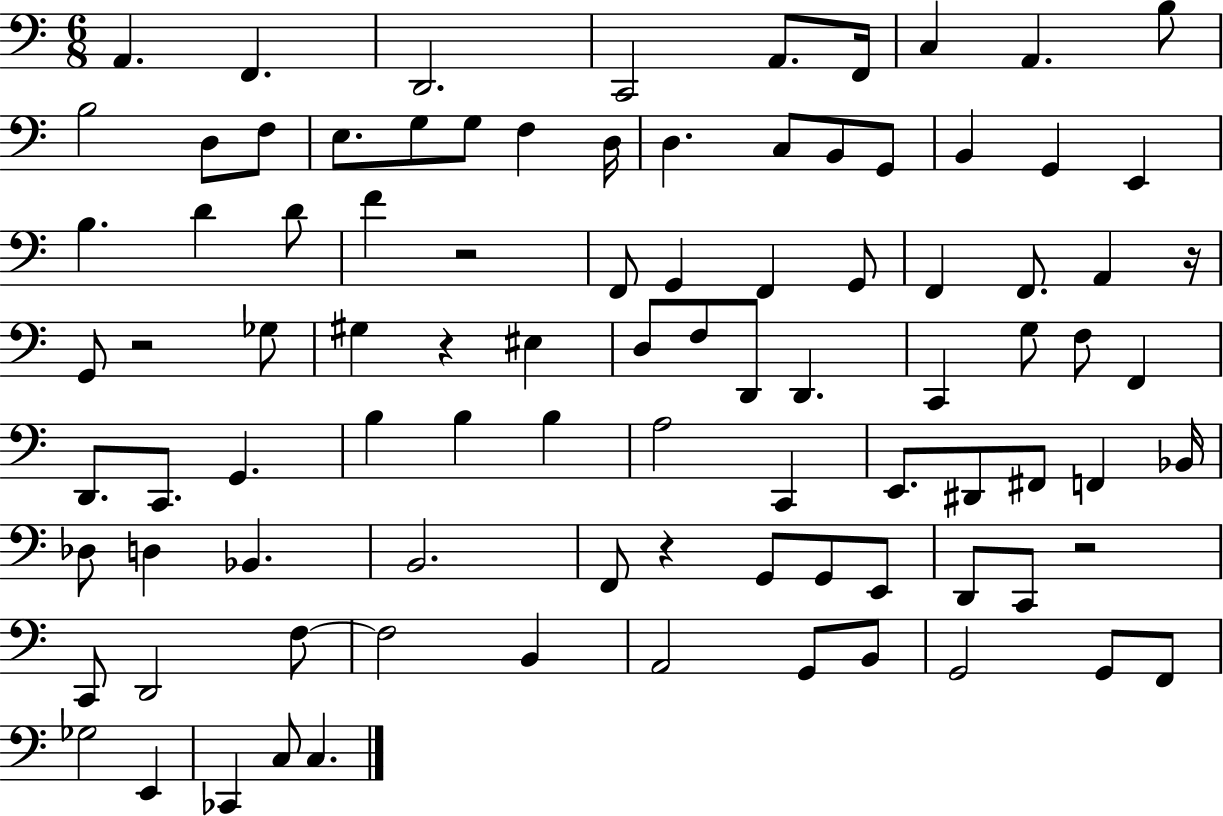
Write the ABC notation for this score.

X:1
T:
M:6/8
L:1/8
K:C clef=bass
A,,3 F,,3 | D,,6 | C,,4 A,,3/2 F,,/2 | C,2 A,,3 B, |
B,4 D, F, | E,3/2 G, G, F,2 D,/2 | D,3 C, B,, G,, | B,,2 G,,2 E,,2 |
B,3 D2 D | F2 z4 | F,, G,,2 F,,2 G,, | F,,2 F,,3/2 A,,2 z/2 |
G,, z4 _G, | ^G,2 z2 ^E,2 | D, F, D,, D,,3 | C,,2 G, F, F,,2 |
D,,3/2 C,,3/2 G,,3 | B,2 B,2 B,2 | A,4 C,,2 | E,,3/2 ^D,, ^F,, =F,,2 _B,,/2 |
_D, =D,2 _B,,3 | B,,6 | F,, z2 G,, G,, E,, | D,, C,, z4 |
C,, D,,4 F,- | F,4 B,,2 | A,,4 G,, B,, | G,,4 G,, F,, |
_G,4 E,,2 | _C,,2 =C, =C,3 |]